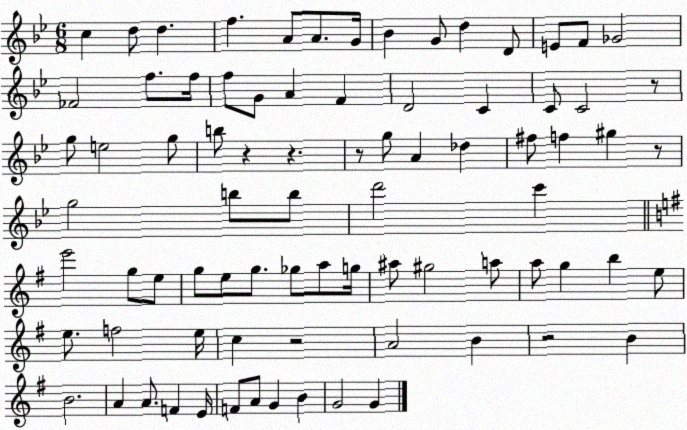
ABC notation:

X:1
T:
M:6/8
L:1/8
K:Bb
c2 d d3 | f3 A A3/2 G/2 | B2 G d2 D | =E F _G4 |
_F4 =f3/2 =f/2 | f G A2 F2 | D4 C2 | C C4 z |
g =e4 g | =b z2 z3 | z g A2 _d2 | ^f =f2 ^g2 z |
g4 =b =b | d'4 c'2 ||
K:G
e'4 g e | g e g3/2 _g a =g/2 | ^a ^g4 =a | a g2 b2 e |
e3/2 =f4 e/2 | c2 z4 | A4 B2 | z4 B2 |
B6 | A2 A3/2 =F2 E/2 | =F A G2 B2 | G4 G2 |]